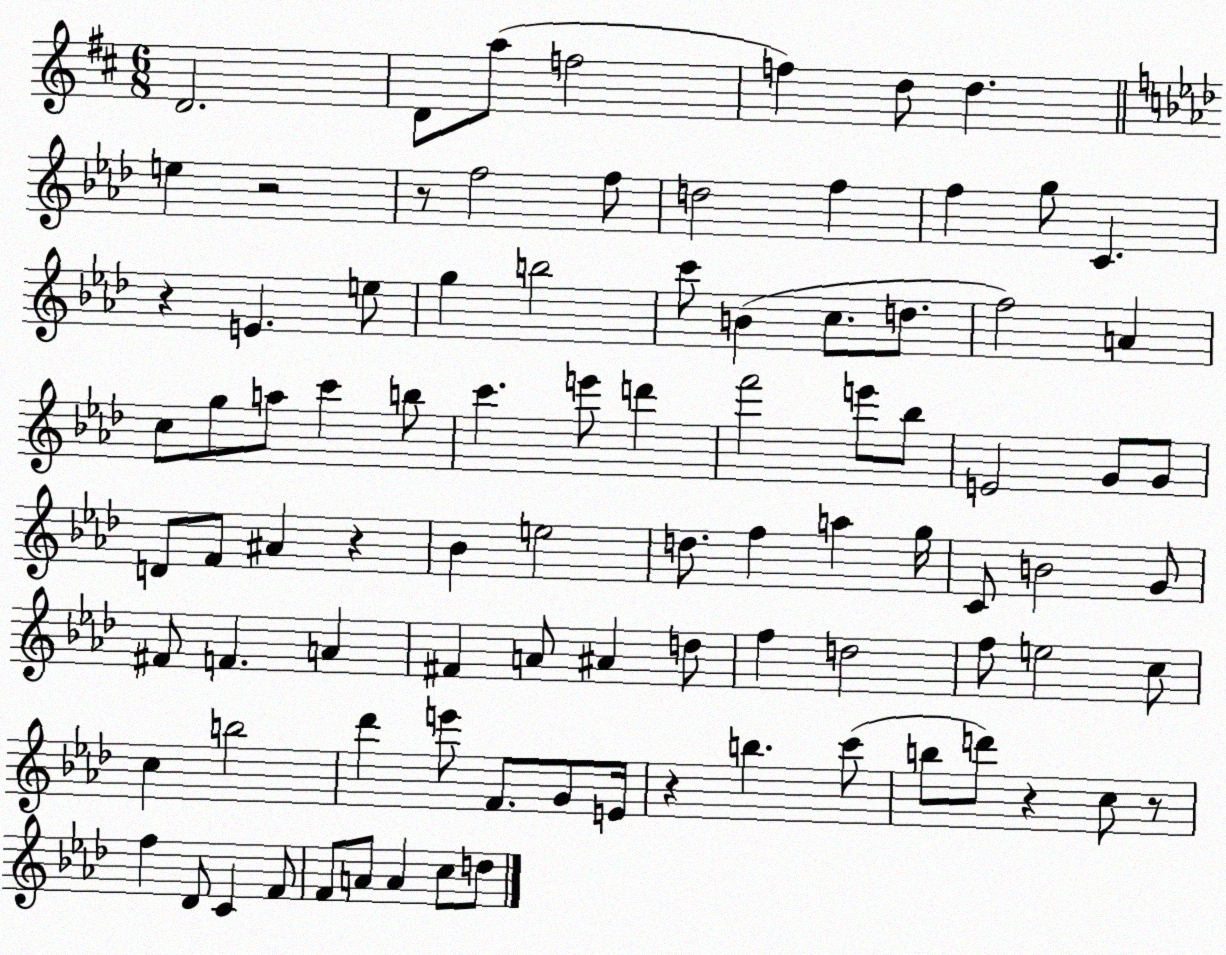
X:1
T:
M:6/8
L:1/8
K:D
D6 | D (a =f4 | =f2) d d3 ||
K:Fm
=e2 z4 | z f4 f | =d4 f2 | f2 g C3 |
z2 =E3 =e | g2 =b4 | c' (=B2 c3/2 =d3/2 | f4) =A2 |
c g =a c'2 =b | c'3 =e' =d'2 | f'4 =e' b | =E4 G G |
=D F ^A2 z2 | B2 =e4 | =d3/2 f2 =a2 g/2 | C =B4 G |
^F =F3 =A2 | ^F2 =A ^A2 =d | f2 =d4 | f =e4 c |
c2 =b4 | d'2 =e' F3/2 G =E/2 | z2 =b3 (c' | =b =d') z2 c z |
f2 D C2 F | F =A =A2 c =d |]